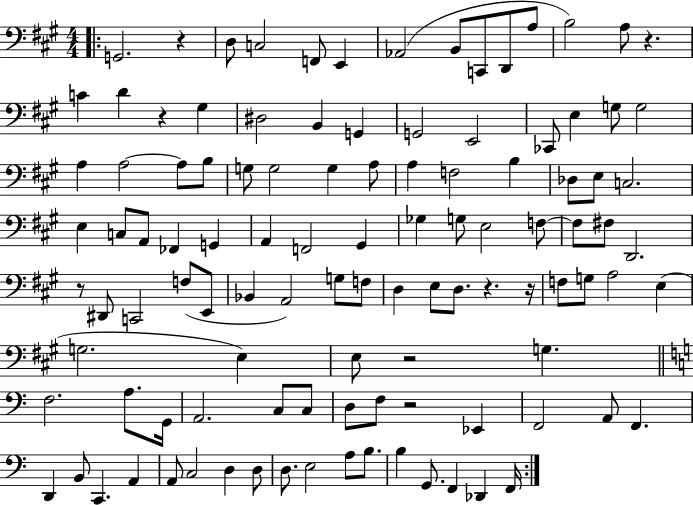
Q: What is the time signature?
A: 4/4